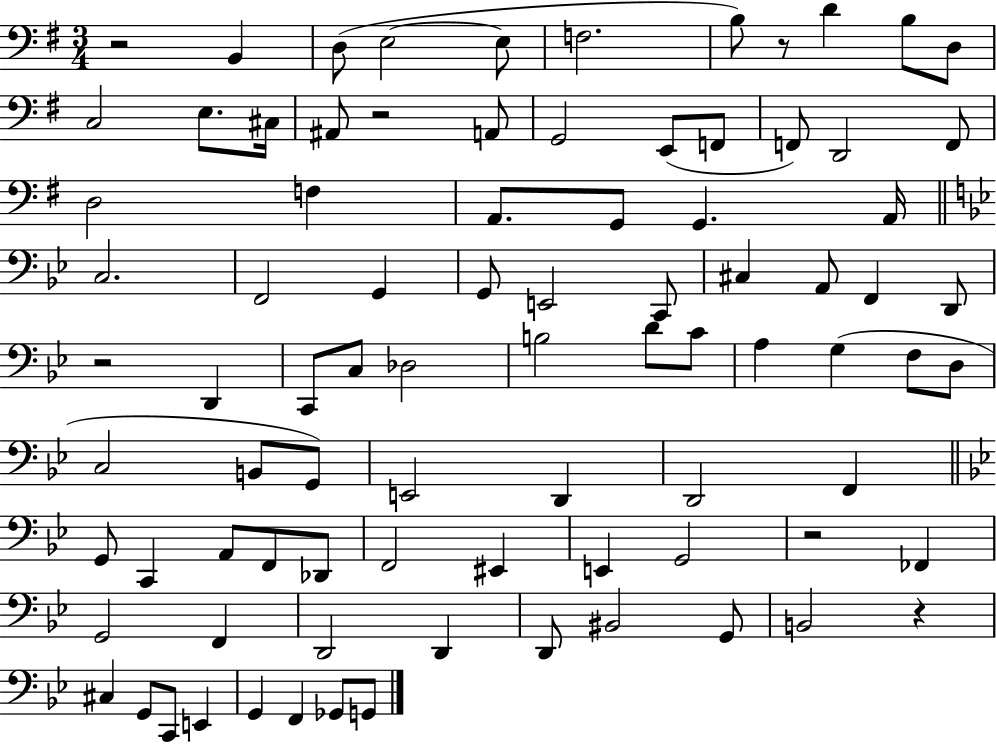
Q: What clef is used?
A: bass